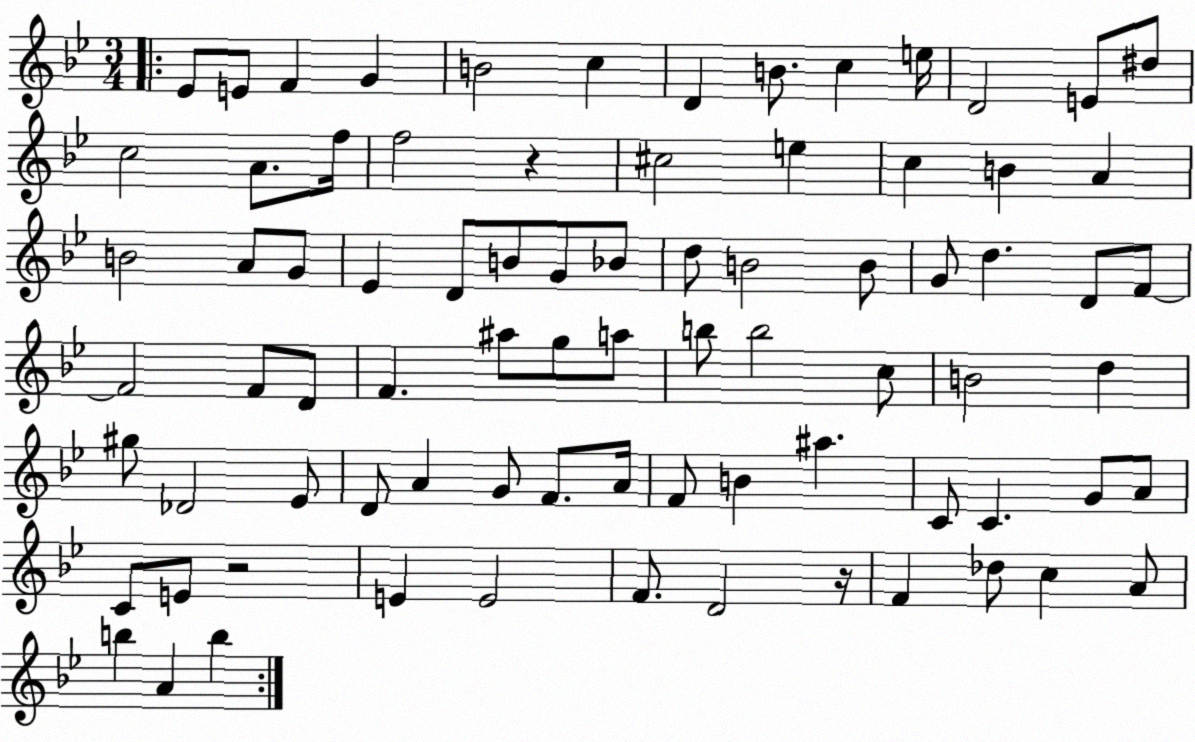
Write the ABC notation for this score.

X:1
T:
M:3/4
L:1/8
K:Bb
|: E =E F2 G2 | =B4 c2 | D2 =B3/2 c2 =e/2 | D4 =E ^d |
c4 A3/2 f/2 | f4 z2 | ^c4 =e2 | c2 =B2 A2 |
=B4 A G | E2 D =B G _B | d =B4 =B | G d3 D F- |
F4 F D | F3 ^a g =a | =b =b4 c | =B4 d2 |
^g _D4 E | D A2 G F3/2 A/2 | F =B2 ^a3 | C C3 G A |
C =E z4 | =E2 =E4 | F3/2 D4 z/2 | F2 _d c2 A |
=b2 A2 =b2 :|